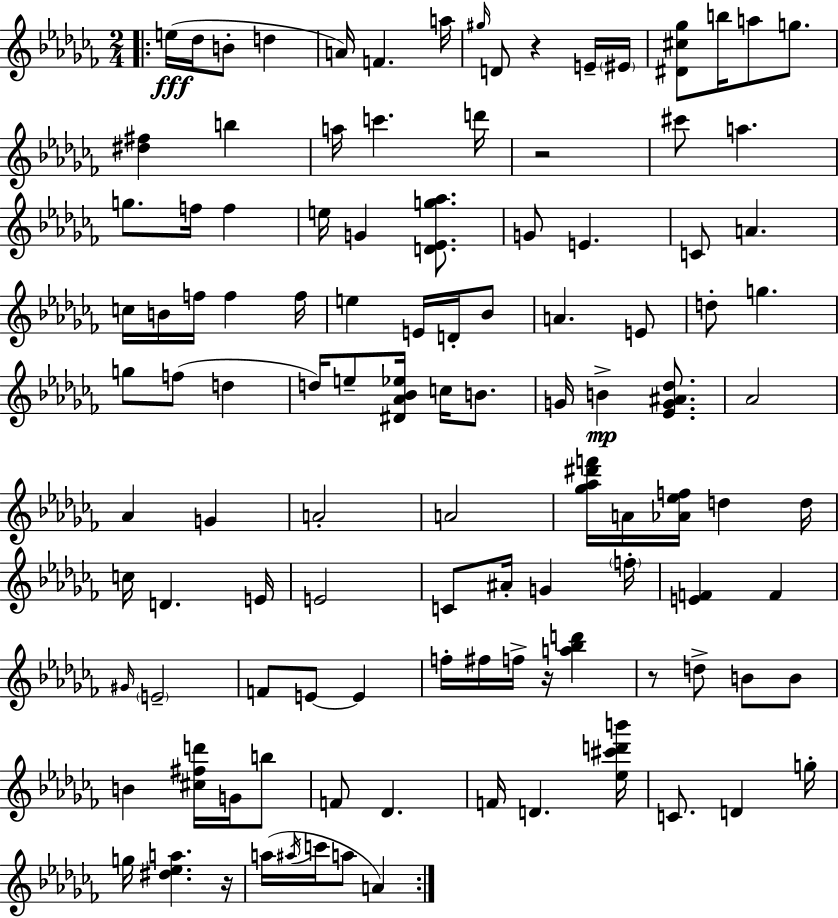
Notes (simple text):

E5/s Db5/s B4/e D5/q A4/s F4/q. A5/s {G#5/s} D4/e R/q E4/s E#4/s [D#4,C#5,Gb5]/e B5/s A5/e G5/e. [D#5,F#5]/q B5/q A5/s C6/q. D6/s R/h C#6/e A5/q. G5/e. F5/s F5/q E5/s G4/q [D4,Eb4,G5,Ab5]/e. G4/e E4/q. C4/e A4/q. C5/s B4/s F5/s F5/q F5/s E5/q E4/s D4/s Bb4/e A4/q. E4/e D5/e G5/q. G5/e F5/e D5/q D5/s E5/e [D#4,Ab4,Bb4,Eb5]/s C5/s B4/e. G4/s B4/q [Eb4,G4,A#4,Db5]/e. Ab4/h Ab4/q G4/q A4/h A4/h [Gb5,Ab5,D#6,F6]/s A4/s [Ab4,Eb5,F5]/s D5/q D5/s C5/s D4/q. E4/s E4/h C4/e A#4/s G4/q F5/s [E4,F4]/q F4/q {G#4/s} E4/h F4/e E4/e E4/q F5/s F#5/s F5/s R/s [A5,Bb5,D6]/q R/e D5/e B4/e B4/e B4/q [C#5,F#5,D6]/s G4/s B5/e F4/e Db4/q. F4/s D4/q. [Eb5,C#6,D6,B6]/s C4/e. D4/q G5/s G5/s [D#5,Eb5,A5]/q. R/s A5/s {A#5/s} C6/s A5/e A4/q